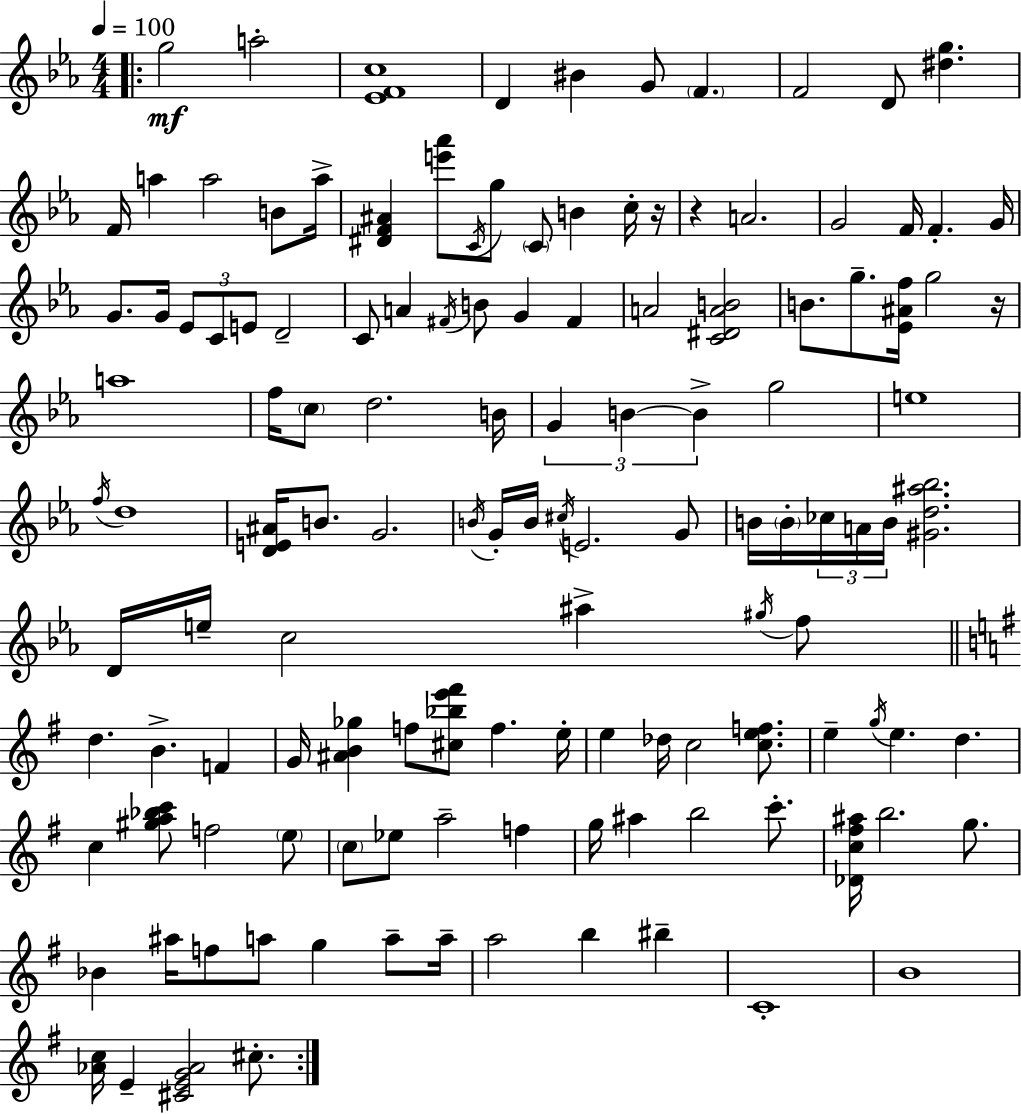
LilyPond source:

{
  \clef treble
  \numericTimeSignature
  \time 4/4
  \key c \minor
  \tempo 4 = 100
  \repeat volta 2 { \bar ".|:" g''2\mf a''2-. | <ees' f' c''>1 | d'4 bis'4 g'8 \parenthesize f'4. | f'2 d'8 <dis'' g''>4. | \break f'16 a''4 a''2 b'8 a''16-> | <dis' f' ais'>4 <e''' aes'''>8 \acciaccatura { c'16 } g''8 \parenthesize c'8 b'4 c''16-. r16 | r4 a'2. | g'2 f'16 f'4.-. g'16 | \break g'8. g'16 \tuplet 3/2 { ees'8 c'8 e'8 } d'2-- | c'8 a'4 \acciaccatura { fis'16 } b'8 g'4 fis'4 | a'2 <c' dis' a' b'>2 | b'8. g''8.-- <ees' ais' f''>16 g''2 r16 | \break a''1 | f''16 \parenthesize c''8 d''2. b'16 | \tuplet 3/2 { g'4 b'4~ b'4-> } g''2 | e''1 | \break \acciaccatura { f''16 } d''1 | <d' e' ais'>16 b'8. g'2. | \acciaccatura { b'16 } g'16-. b'16 \acciaccatura { cis''16 } e'2. g'8 | b'16 \parenthesize b'16-. \tuplet 3/2 { ces''16 a'16 b'16 } <gis' d'' ais'' bes''>2. | \break d'16 e''16-- c''2 ais''4-> \acciaccatura { gis''16 } f''8 | \bar "||" \break \key e \minor d''4. b'4.-> f'4 | g'16 <ais' b' ges''>4 f''8 <cis'' bes'' e''' fis'''>8 f''4. e''16-. | e''4 des''16 c''2 <c'' e'' f''>8. | e''4-- \acciaccatura { g''16 } e''4. d''4. | \break c''4 <gis'' a'' bes'' c'''>8 f''2 \parenthesize e''8 | \parenthesize c''8 ees''8 a''2-- f''4 | g''16 ais''4 b''2 c'''8.-. | <des' c'' fis'' ais''>16 b''2. g''8. | \break bes'4 ais''16 f''8 a''8 g''4 a''8-- a''16-- | a''2 b''4 bis''4-- | c'1-. | b'1 | \break <aes' c''>16 e'4-- <cis' e' g' aes'>2 cis''8.-. | }
}